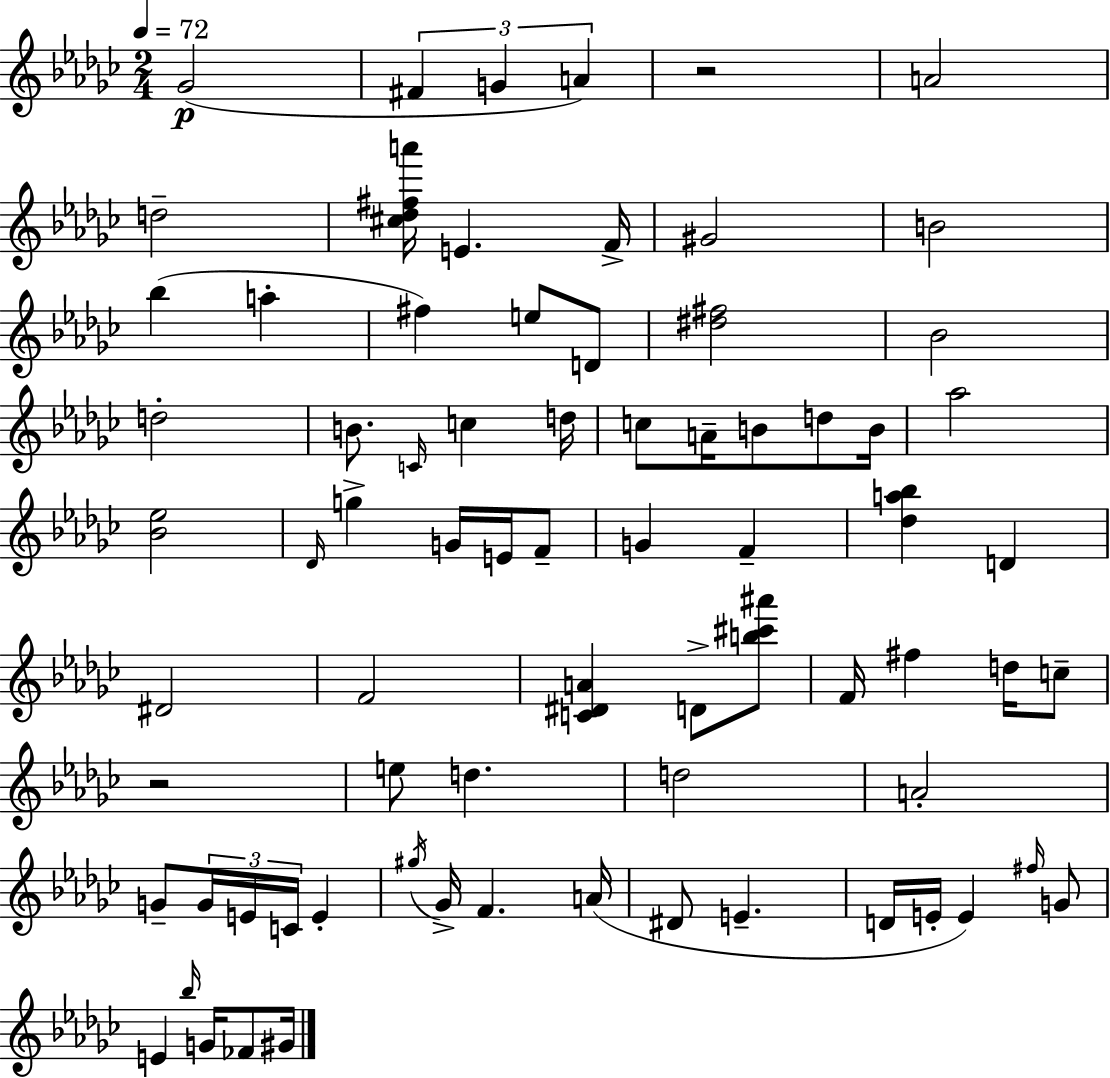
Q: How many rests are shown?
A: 2